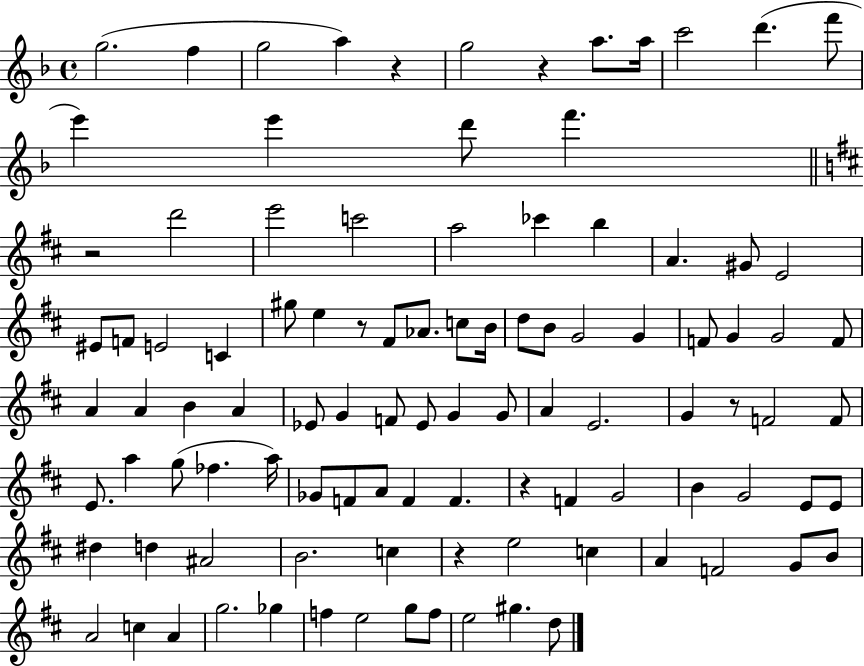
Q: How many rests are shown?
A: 7